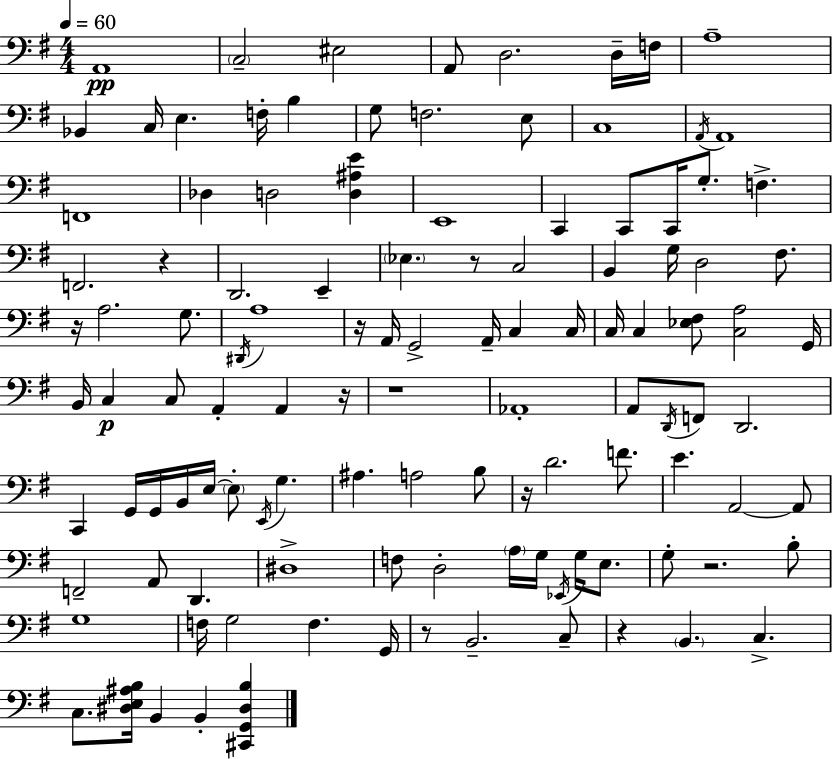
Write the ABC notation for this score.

X:1
T:
M:4/4
L:1/8
Q:1/4=60
K:G clef=bass
!pp!A,,8 | !tenuto!C,4 ^E,4 | A,, D,6 !tenuto!D,/2 =F,/2 | !tenuto!A,8 |
_B,,2 C,/2 E,3 .=F,/2 =B,2 | G, =F,6 E, | C,8 | {/A,,/2} A,,8 |
=F,,8 | _D,2 =D,4 [=D,^A,E]2 | E,,8 | C,,2 C,, C,,/2 .G,3/2 !accent!=F,3 |
=F,,6 z2 | D,,6 !tenuto!E,,2 | _E,3 z C,4 | B,,2 G,/2 D,4 F,3/2 |
z/2 A,6 G,3/2 | {/^D,,/2} A,8 | z/2 A,,/2 !accent!G,,4 !tenuto!A,,/2 C,2 C,/2 | C,/2 C,2 [_E,F,] [C,A,]4 G,,/2 |
B,,/2 !p!C,2 C, .A,,2 A,,2 z/2 | z8 | ._A,,8 | A,, {/D,,/2} =F,, D,,6 |
C,,2 G,,/2 G,,/2 B,,/2 E,/2- .E, {/E,,/2} G,3 | ^A,3 =A,4 B, | z/2 D6 =F3/2 | E3 A,,4- A,, |
!tenuto!=F,,4 A,, D,,3 | !accent!^D,8 | =F, .D,4 A,/2 G,/2 {/_E,,/2} G,/2 =E,3/2 | .G, z6 .B, |
G,8 | =F,/2 G,4 =F,3 G,,/2 | z !tenuto!B,,6 !tenuto!C, | z2 B,,3 !accent!C,3 |
C,3/2 [^D,E,^A,B,]/2 B,,2 .B,,2 [^C,,G,,^D,B,]2 |]